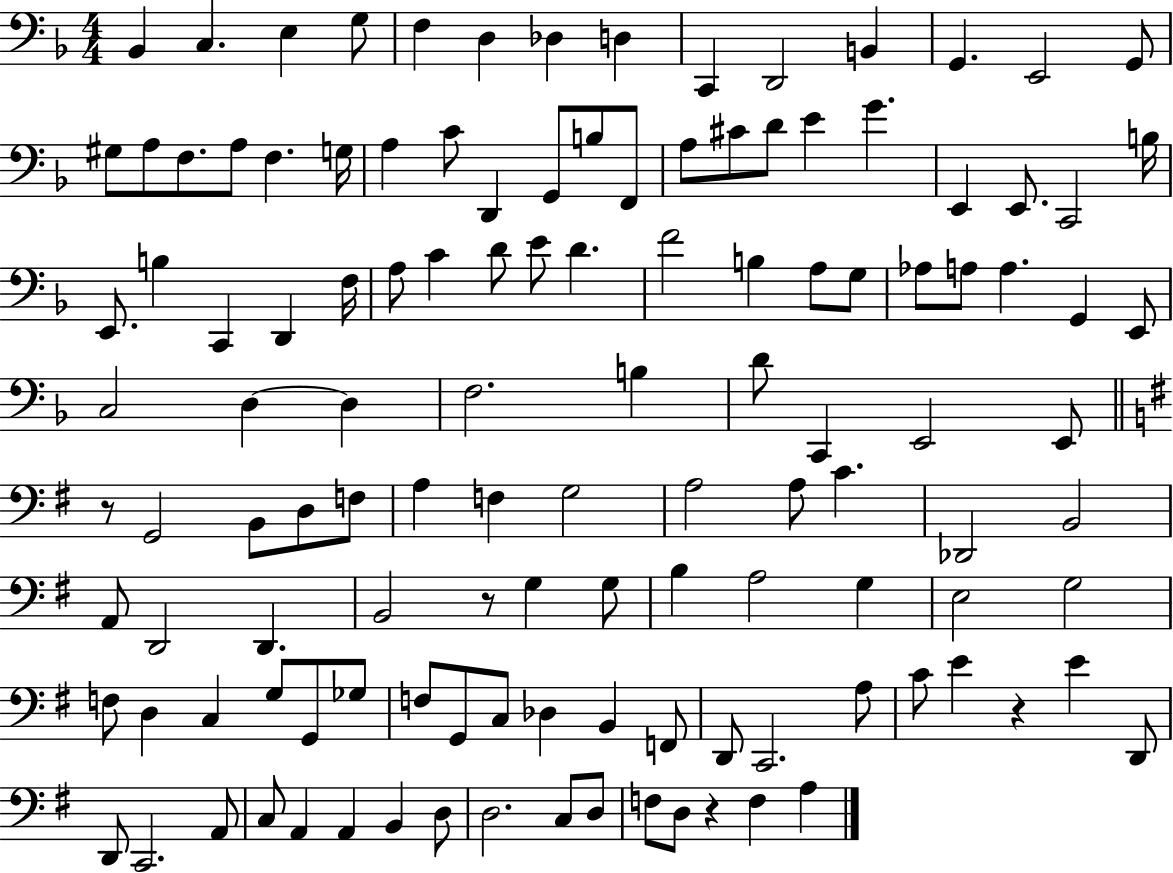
{
  \clef bass
  \numericTimeSignature
  \time 4/4
  \key f \major
  bes,4 c4. e4 g8 | f4 d4 des4 d4 | c,4 d,2 b,4 | g,4. e,2 g,8 | \break gis8 a8 f8. a8 f4. g16 | a4 c'8 d,4 g,8 b8 f,8 | a8 cis'8 d'8 e'4 g'4. | e,4 e,8. c,2 b16 | \break e,8. b4 c,4 d,4 f16 | a8 c'4 d'8 e'8 d'4. | f'2 b4 a8 g8 | aes8 a8 a4. g,4 e,8 | \break c2 d4~ d4 | f2. b4 | d'8 c,4 e,2 e,8 | \bar "||" \break \key g \major r8 g,2 b,8 d8 f8 | a4 f4 g2 | a2 a8 c'4. | des,2 b,2 | \break a,8 d,2 d,4. | b,2 r8 g4 g8 | b4 a2 g4 | e2 g2 | \break f8 d4 c4 g8 g,8 ges8 | f8 g,8 c8 des4 b,4 f,8 | d,8 c,2. a8 | c'8 e'4 r4 e'4 d,8 | \break d,8 c,2. a,8 | c8 a,4 a,4 b,4 d8 | d2. c8 d8 | f8 d8 r4 f4 a4 | \break \bar "|."
}